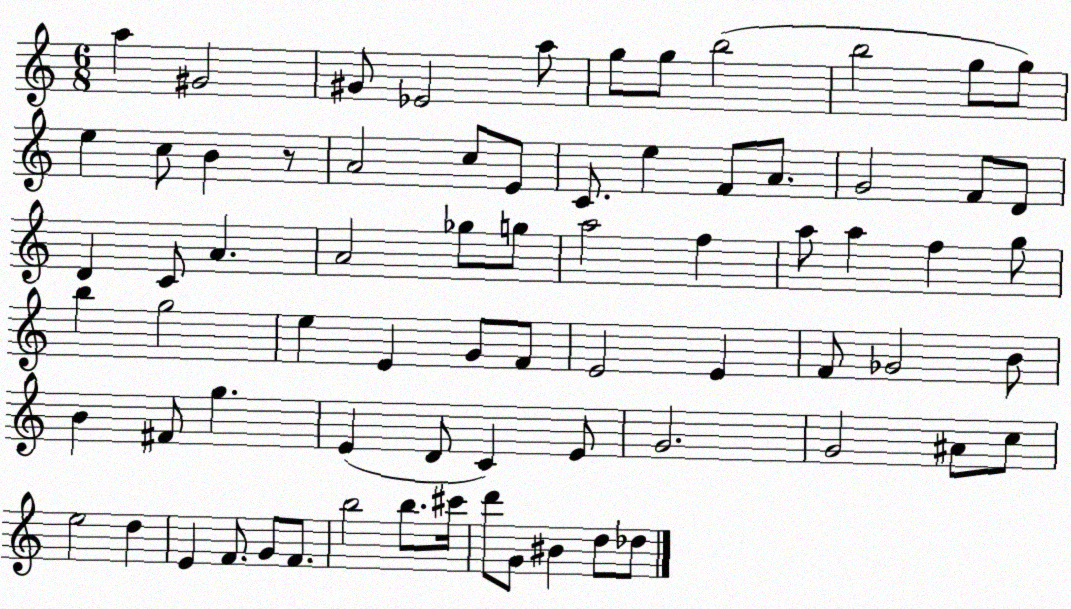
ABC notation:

X:1
T:
M:6/8
L:1/8
K:C
a2 ^G4 | ^G _E4 a | g g (b4 | b4 g g) |
e2 c B2 z | A4 c E | C3/2 e2 F A3/2 | G4 F D |
D2 C A3 | A4 _g =g | a4 f2 | a a2 f2 g |
b2 g4 | e2 E2 G F | E4 E2 | F _G4 B |
B2 ^F g3 | (E2 D C2) E | G6 | G4 ^A c |
e4 d2 | E2 F3/2 G F3/2 | b4 b3/2 ^c'/2 | d' G ^B2 d _d |]